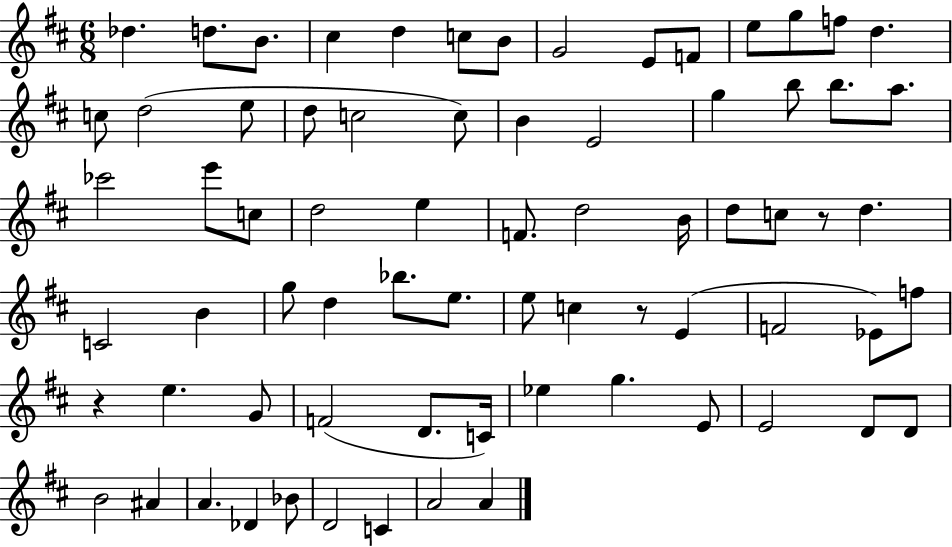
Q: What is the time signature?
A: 6/8